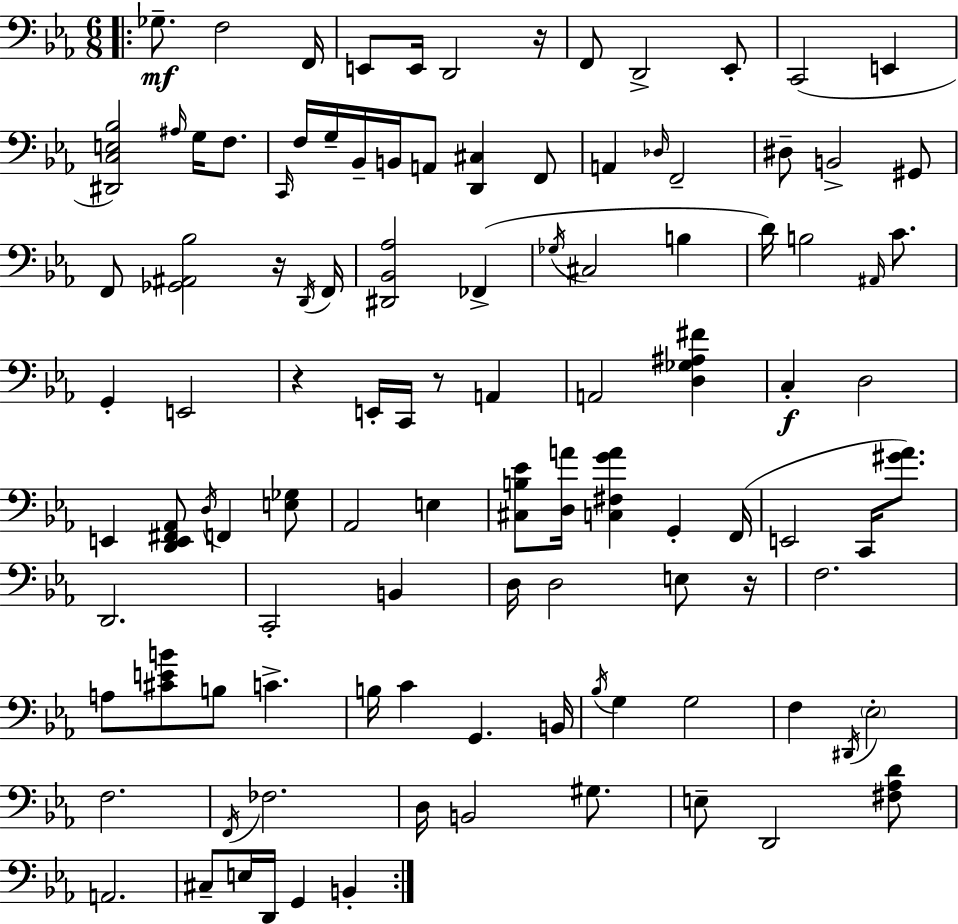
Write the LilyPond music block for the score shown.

{
  \clef bass
  \numericTimeSignature
  \time 6/8
  \key ees \major
  \repeat volta 2 { \bar ".|:" ges8.--\mf f2 f,16 | e,8 e,16 d,2 r16 | f,8 d,2-> ees,8-. | c,2( e,4 | \break <dis, c e bes>2) \grace { ais16 } g16 f8. | \grace { c,16 } f16 g16-- bes,16-- b,16 a,8 <d, cis>4 f,8 | a,4 \grace { des16 } f,2-- | dis8-- b,2-> gis,8 | \break f,8 <ges, ais, bes>2 r16 \acciaccatura { d,16 } f,16 | <dis, bes, aes>2 fes,4->( | \acciaccatura { ges16 } cis2 b4 | d'16) b2 \grace { ais,16 } c'8. | \break g,4-. e,2 | r4 e,16-. c,16 r8 a,4 | a,2 <d ges ais fis'>4 | c4-.\f d2 | \break e,4 <d, e, fis, aes,>8 \acciaccatura { d16 } f,4 <e ges>8 | aes,2 e4 | <cis b ees'>8 <d a'>16 <c fis g' a'>4 g,4-. f,16( | e,2 c,16 <gis' aes'>8.) | \break d,2. | c,2-. b,4 | d16 d2 e8 r16 | f2. | \break a8 <cis' e' b'>8 b8 c'4.-> | b16 c'4 g,4. b,16 | \acciaccatura { bes16 } g4 g2 | f4 \acciaccatura { dis,16 } \parenthesize ees2-. | \break f2. | \acciaccatura { f,16 } fes2. | d16 b,2 gis8. | e8-- d,2 <fis aes d'>8 | \break a,2. | cis8-- e16 d,16 g,4 b,4-. | }
}